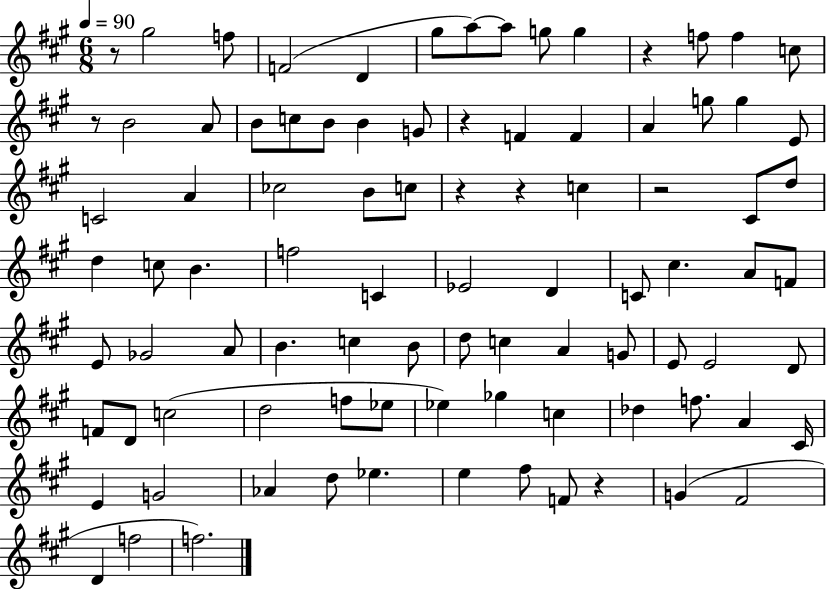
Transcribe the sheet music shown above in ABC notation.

X:1
T:
M:6/8
L:1/8
Q:1/4=90
K:A
z g4 =f | (=F4 D2 | g a-) a =g =g2 | z2 =f =f2 =c |
z B4 A | B =c B B2 =G | z2 =F2 =F2 | A2 =g =g2 E |
=C4 A2 | _c4 B =c | z2 z2 =c2 | z4 C d |
d2 =c B3 | =f4 =C2 | _E4 D2 | =C ^c3 A =F |
E _G4 A | B3 =c2 B | d =c2 A2 =G | E E4 D |
=F D (=c4 | d4 =f _e | _e2) _g2 =c2 | _d2 =f3/2 A2 C/2 |
E2 =G4 | _A2 d _e3 | e2 f =F z2 | (=G2 F4 |
D2 =f4 | =f6) |]